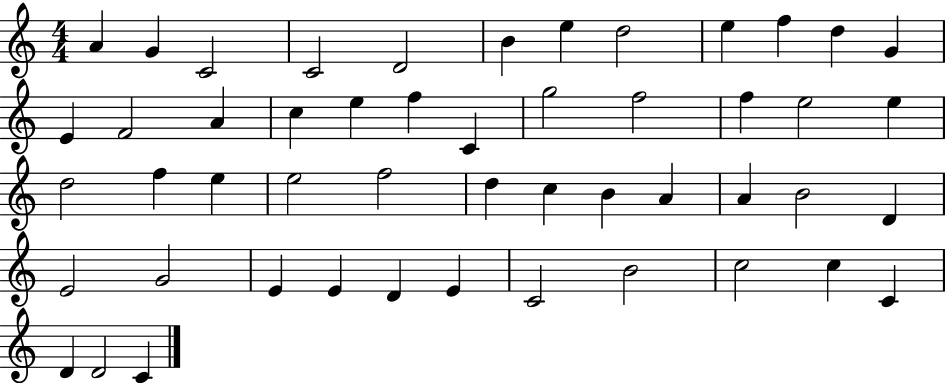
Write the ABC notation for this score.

X:1
T:
M:4/4
L:1/8
K:C
A2 G2 C4 | C4 D4 | B2 e2 d4 | e2 f2 d2 G2 |
E2 F4 A2 | c2 e2 f2 C2 | g4 f4 | f2 e4 e2 |
d4 f2 e2 | e4 f4 | d2 c2 B2 A2 | A2 B4 D2 |
E4 G4 | E2 E2 D2 E2 | C4 B4 | c4 c2 C2 |
D2 D4 C2 |]